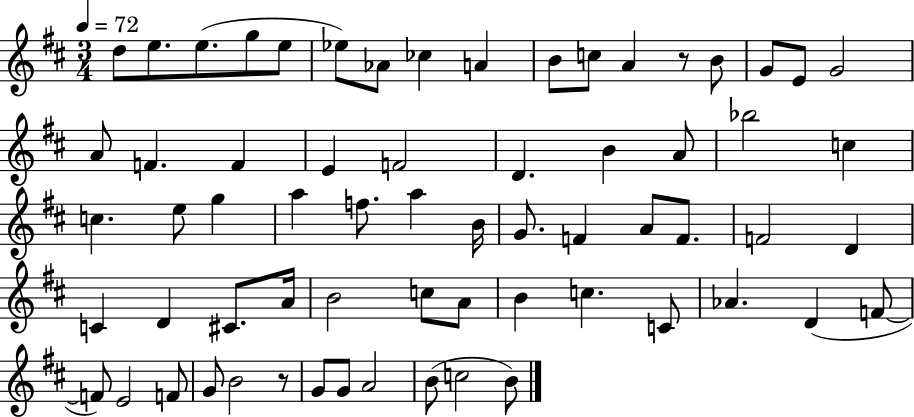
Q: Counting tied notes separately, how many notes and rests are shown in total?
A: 65